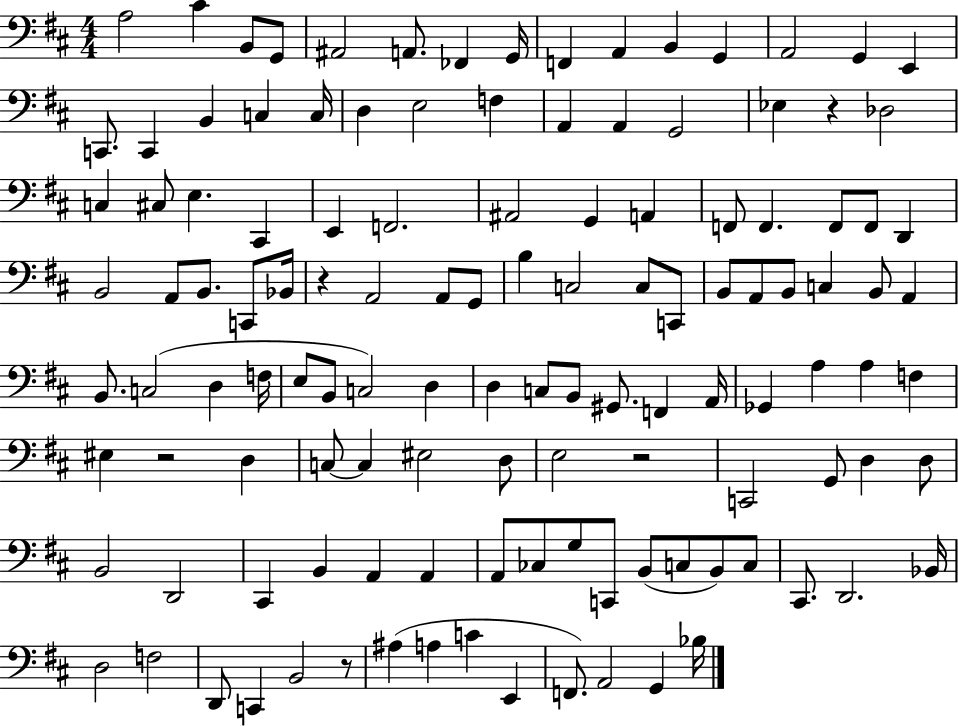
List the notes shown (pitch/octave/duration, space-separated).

A3/h C#4/q B2/e G2/e A#2/h A2/e. Fb2/q G2/s F2/q A2/q B2/q G2/q A2/h G2/q E2/q C2/e. C2/q B2/q C3/q C3/s D3/q E3/h F3/q A2/q A2/q G2/h Eb3/q R/q Db3/h C3/q C#3/e E3/q. C#2/q E2/q F2/h. A#2/h G2/q A2/q F2/e F2/q. F2/e F2/e D2/q B2/h A2/e B2/e. C2/e Bb2/s R/q A2/h A2/e G2/e B3/q C3/h C3/e C2/e B2/e A2/e B2/e C3/q B2/e A2/q B2/e. C3/h D3/q F3/s E3/e B2/e C3/h D3/q D3/q C3/e B2/e G#2/e. F2/q A2/s Gb2/q A3/q A3/q F3/q E#3/q R/h D3/q C3/e C3/q E#3/h D3/e E3/h R/h C2/h G2/e D3/q D3/e B2/h D2/h C#2/q B2/q A2/q A2/q A2/e Cb3/e G3/e C2/e B2/e C3/e B2/e C3/e C#2/e. D2/h. Bb2/s D3/h F3/h D2/e C2/q B2/h R/e A#3/q A3/q C4/q E2/q F2/e. A2/h G2/q Bb3/s